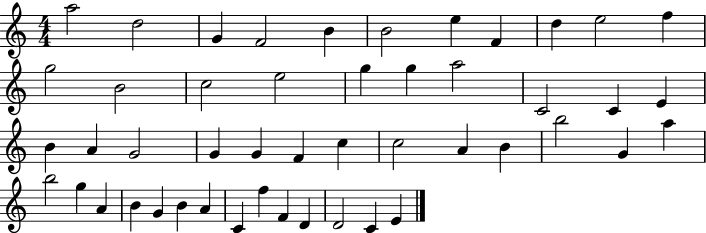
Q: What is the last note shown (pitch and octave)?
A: E4